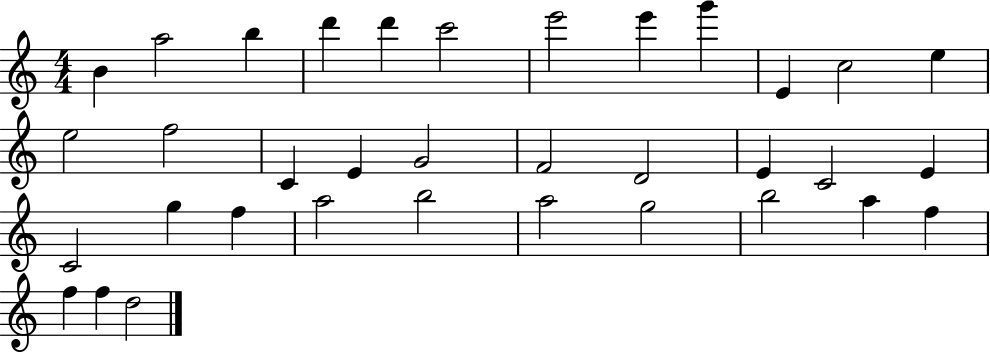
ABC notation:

X:1
T:
M:4/4
L:1/8
K:C
B2 a4 b2 | d'2 d'2 c'4 | e'4 e'2 g'2 | E2 c4 e2 |
e4 f4 | C2 E2 G4 | F4 D4 | E2 C4 E2 |
C4 g2 f2 | a4 b4 | a4 g4 | b4 a2 f2 |
f2 f2 d4 |]